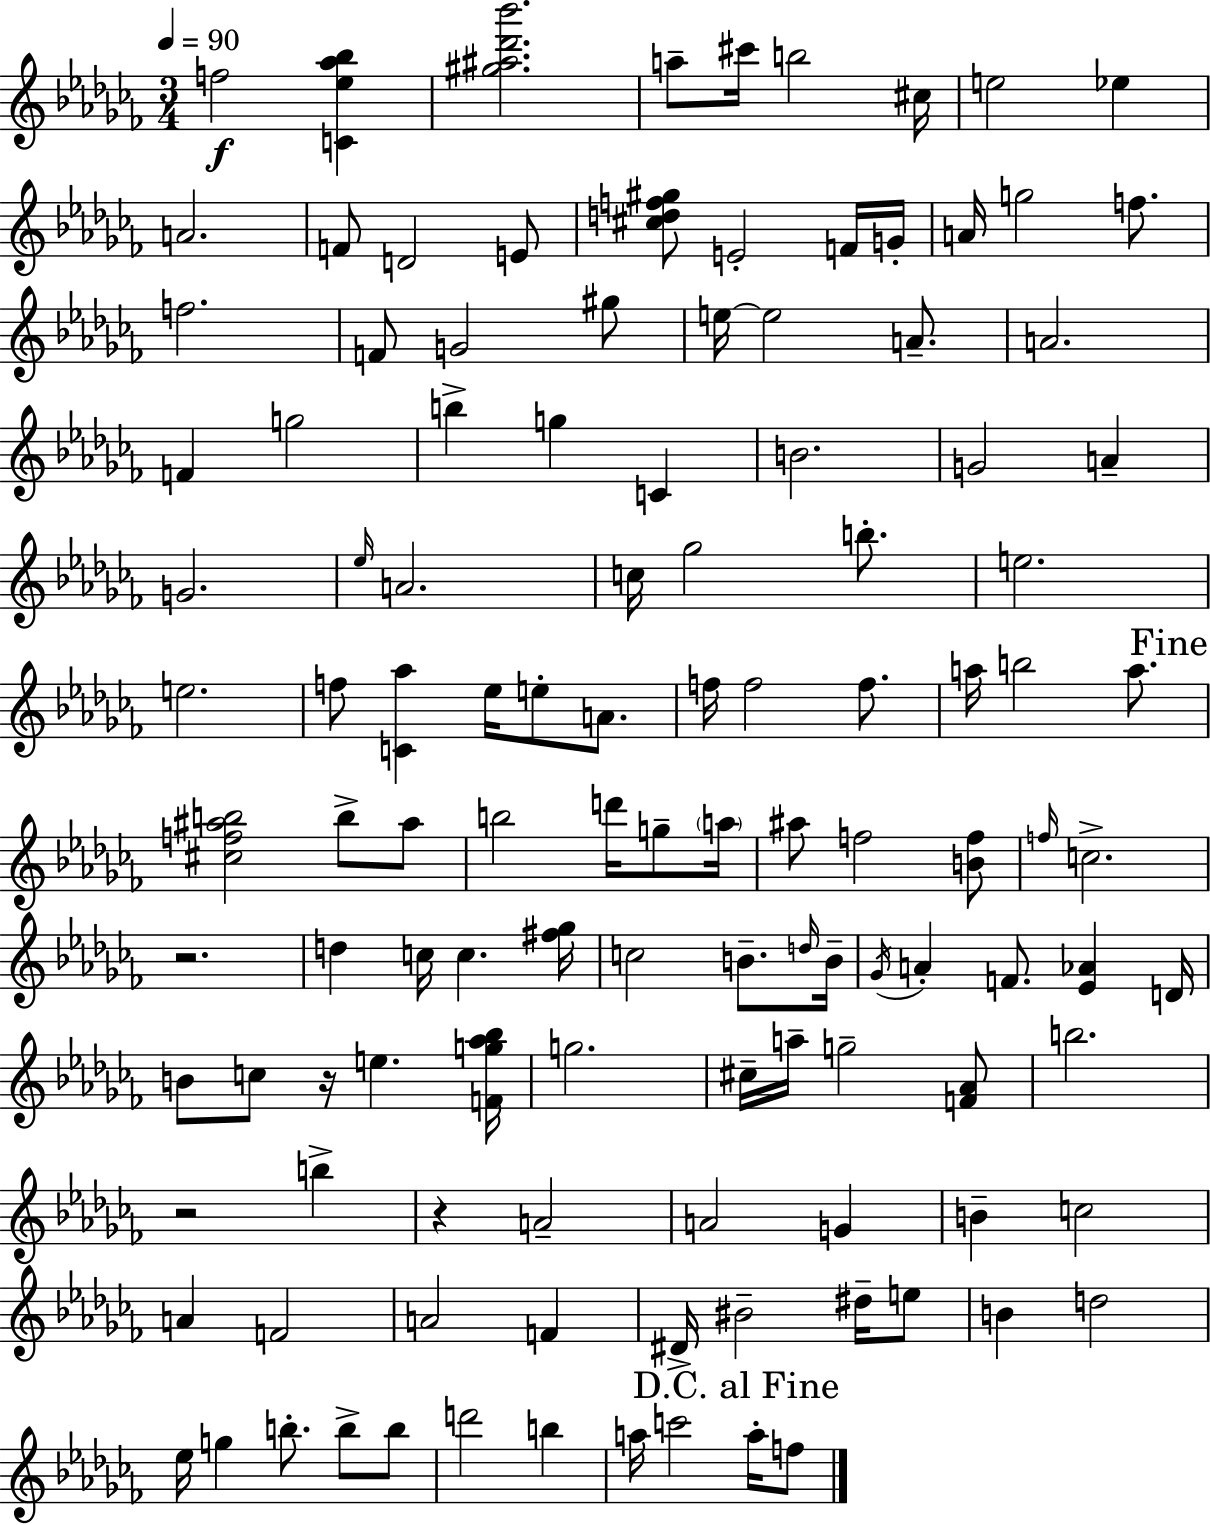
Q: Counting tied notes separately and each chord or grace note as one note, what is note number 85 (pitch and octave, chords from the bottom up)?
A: G5